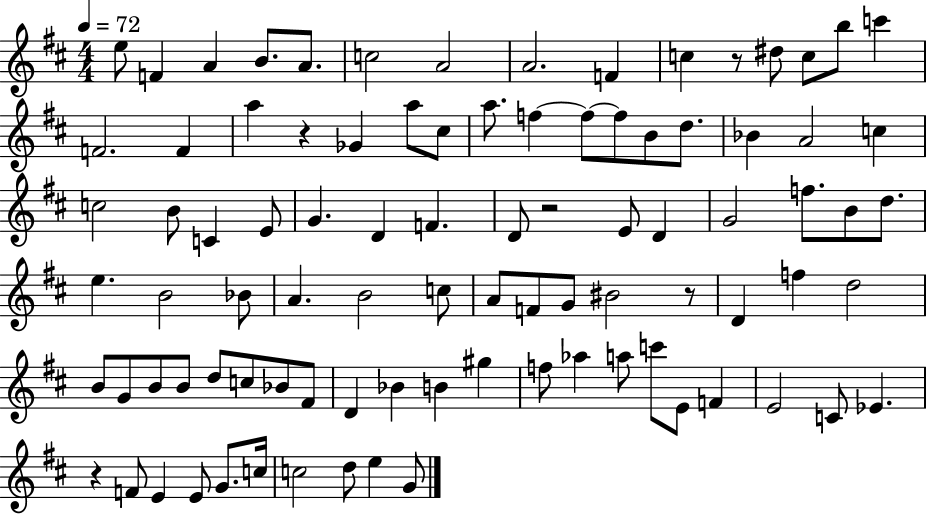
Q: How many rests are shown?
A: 5